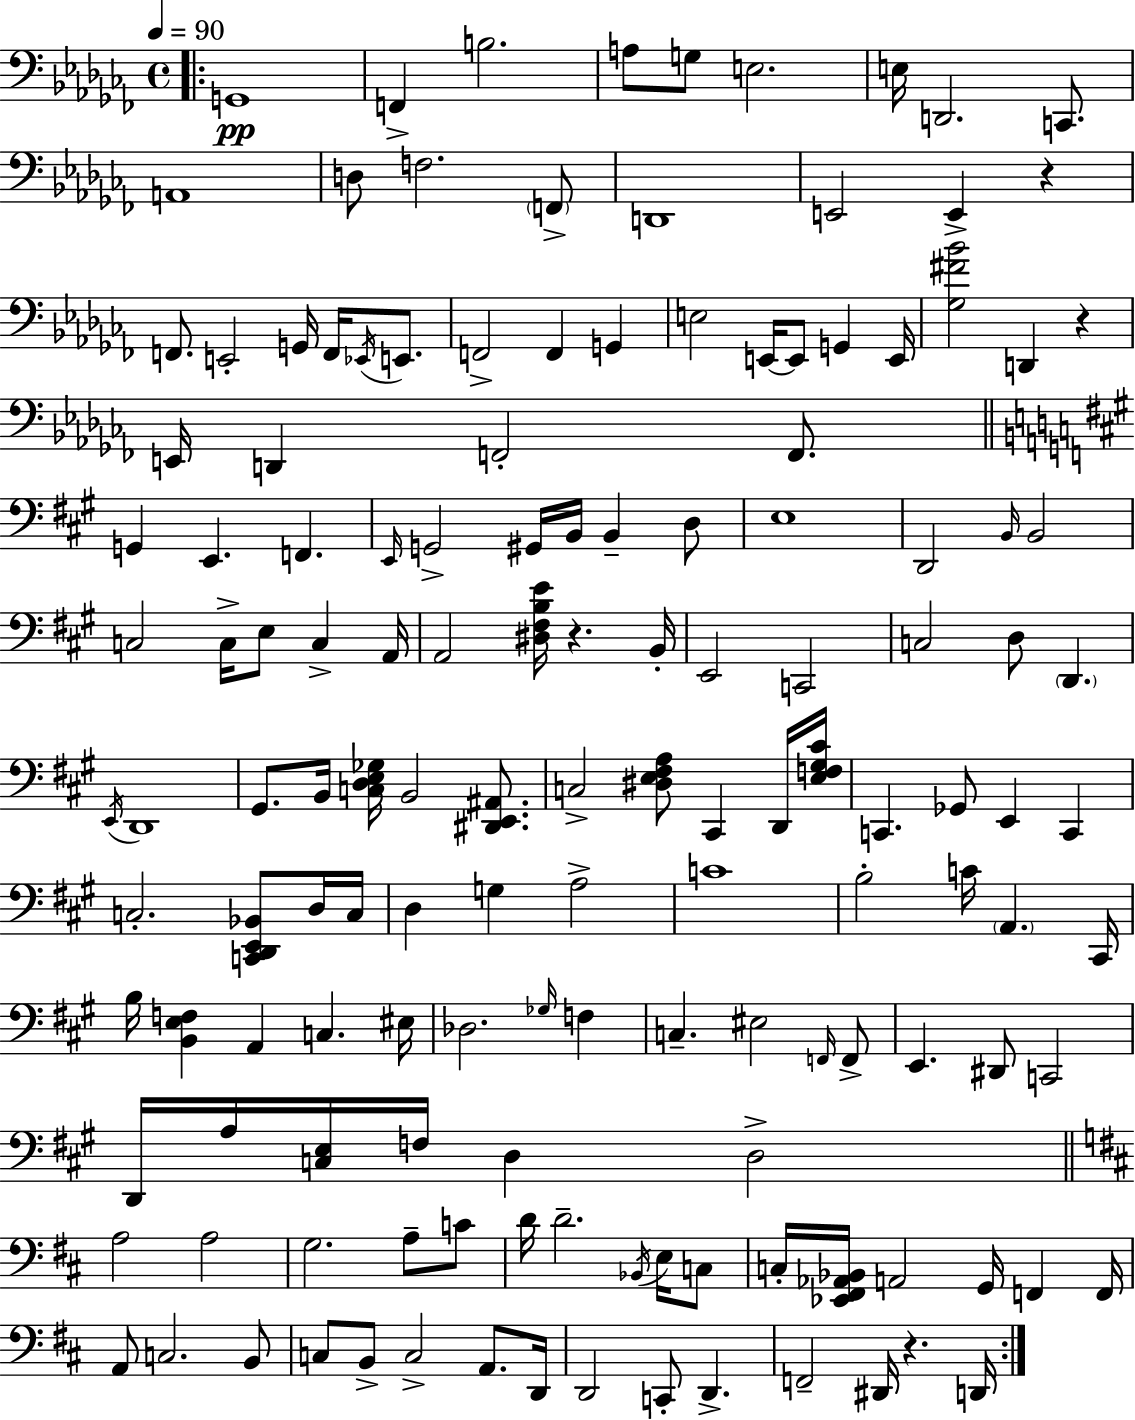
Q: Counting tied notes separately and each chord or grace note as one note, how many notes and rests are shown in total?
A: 145